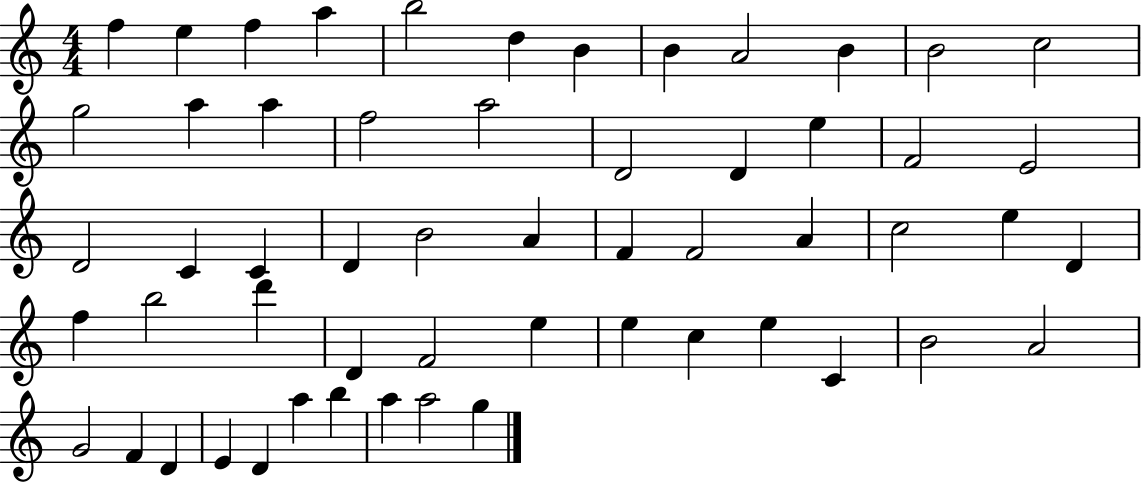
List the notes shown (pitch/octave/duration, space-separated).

F5/q E5/q F5/q A5/q B5/h D5/q B4/q B4/q A4/h B4/q B4/h C5/h G5/h A5/q A5/q F5/h A5/h D4/h D4/q E5/q F4/h E4/h D4/h C4/q C4/q D4/q B4/h A4/q F4/q F4/h A4/q C5/h E5/q D4/q F5/q B5/h D6/q D4/q F4/h E5/q E5/q C5/q E5/q C4/q B4/h A4/h G4/h F4/q D4/q E4/q D4/q A5/q B5/q A5/q A5/h G5/q